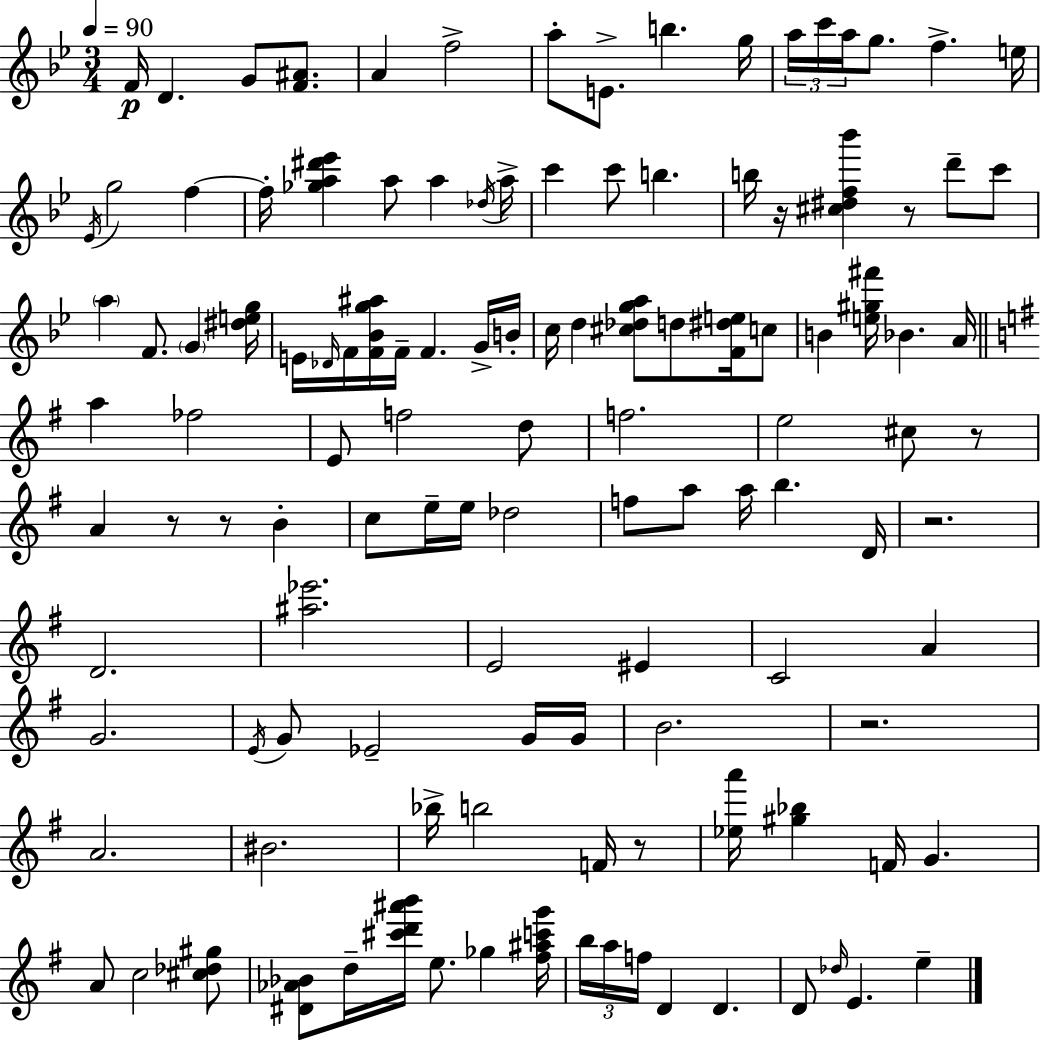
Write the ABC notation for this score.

X:1
T:
M:3/4
L:1/8
Q:1/4=90
K:Gm
!p!F/2 D3 G [F^A]3/2 | A2 !accent!f4 | .a !accent!=E3/2 =b3 g/2 | (3a/2 c'/2 a/2 g3/2 !accent!f3 =e/2 |
{/E/2} g4 f2- | .f/2 [_ga^d'e']2 a a2 {/_d/2} !accent!a/2 | c'2 c' =b3 | =b/2 z/2 [^c^df_b']2 z !tenuto!=d' =c' |
a2 F3/2 G2 [^d=eg]/2 | =E/2 {_D/2} F/2 [FBg^a]/2 !tenuto!F/2 F3 !accent!G/2 .=B/2 | c/2 d2 [^c_dga] =d [F^d=e]/2 =c | =B2 [=e^g^f']/2 _B3 A/2 ||
K:G
a2 _f4 | E =f4 d | =f6 | e4 ^c z |
A2 z z .B2 | c !tenuto!e/2 e/2 _d4 | =f a a/2 b3 D/2 | z6 |
D6 | [^a_e']6 | E4 ^E2 | C4 A2 |
G6 | {/E/2} G !tenuto!_E4 G/2 G/2 | B6 | z6 |
A6 | ^B6 | !accent!_b/2 =b4 =F/2 z | [_ea']/2 [^g_b]2 =F/2 =G3 |
A c4 [^c_d^g] | [^D_A_B] !tenuto!=d/2 [^c'=d'^a'=b']/2 e3/2 _g2 [f^a=c'=g']/2 | (3b/2 a/2 =f/2 D2 D3 | D {_d/2} E3 !tenuto!e2 |]